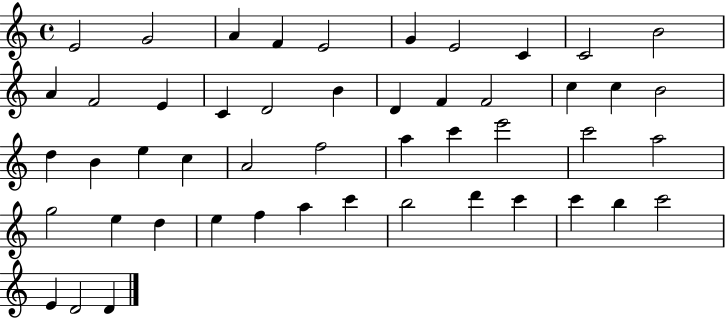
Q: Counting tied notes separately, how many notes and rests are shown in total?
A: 49